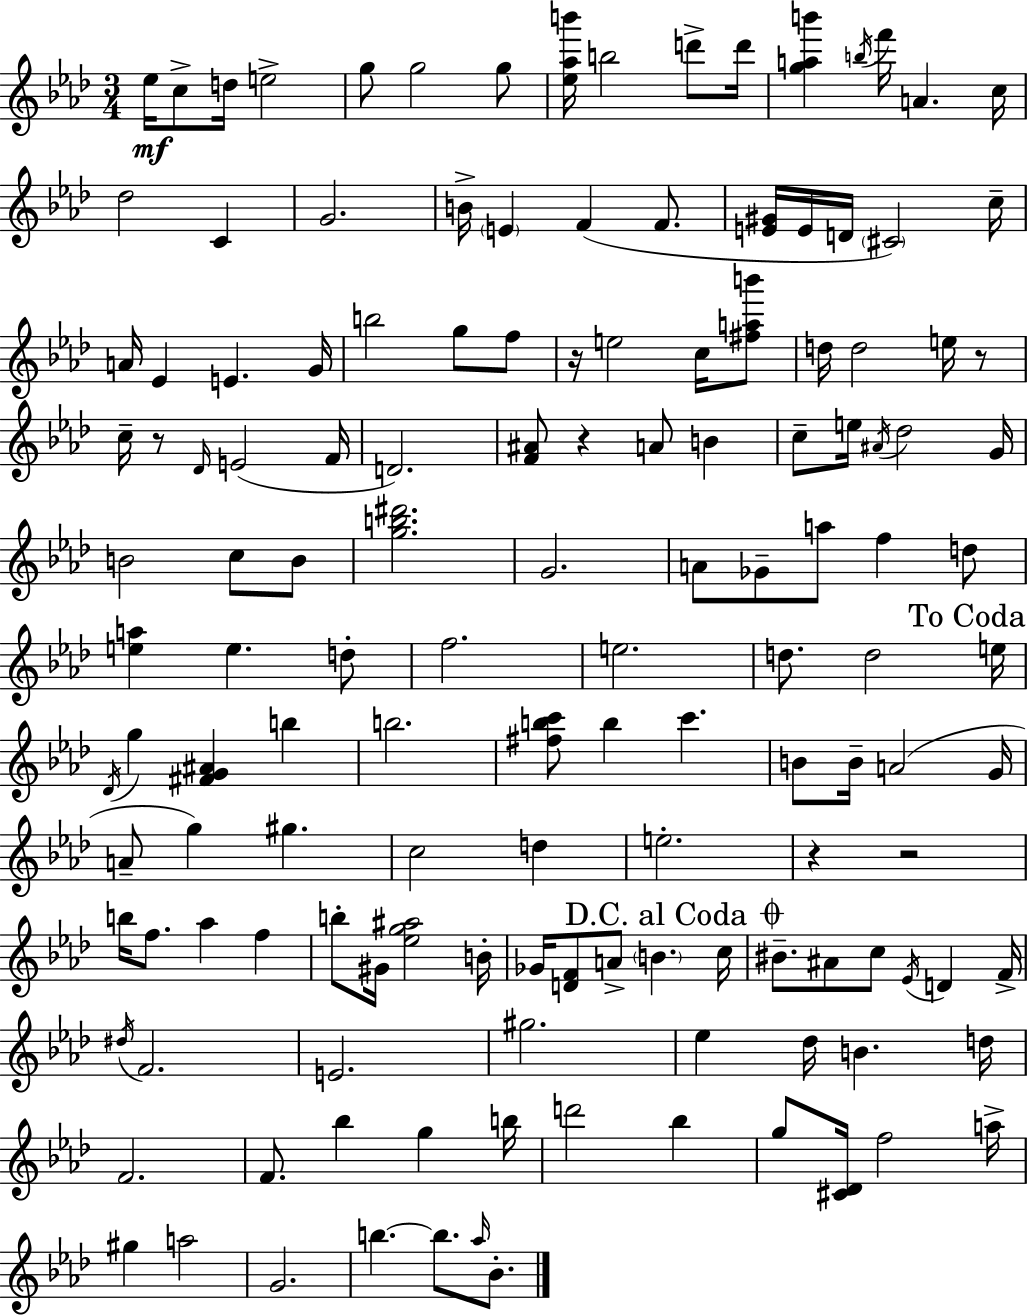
{
  \clef treble
  \numericTimeSignature
  \time 3/4
  \key aes \major
  ees''16\mf c''8-> d''16 e''2-> | g''8 g''2 g''8 | <ees'' aes'' b'''>16 b''2 d'''8-> d'''16 | <g'' a'' b'''>4 \acciaccatura { b''16 } f'''16 a'4. c''16 | \break des''2 c'4 | g'2. | b'16-> \parenthesize e'4 f'4( f'8. | <e' gis'>16 e'16 d'16 \parenthesize cis'2) c''16-- | \break a'16 ees'4 e'4. g'16 | b''2 g''8 f''8 | r16 e''2 c''16 <fis'' a'' b'''>8 | d''16 d''2 e''16 r8 | \break c''16-- r8 \grace { des'16 }( e'2 f'16 | d'2.) | <f' ais'>8 r4 a'8 b'4 | c''8-- e''16 \acciaccatura { ais'16 } des''2 g'16 | \break b'2 c''8 b'8 | <g'' b'' dis'''>2. | g'2. | a'8 ges'8-- a''8 f''4 d''8 | \break <e'' a''>4 e''4. d''8-. | f''2. | e''2. | d''8. d''2 e''16 | \break \once \override Score.RehearsalMark.break-visibility = #begin-of-line-invisible \once \override Score.RehearsalMark.self-alignment-X = #RIGHT \mark "To Coda" \acciaccatura { des'16 } g''4 <fis' g' ais'>4 b''4 | b''2. | <fis'' b'' c'''>8 b''4 c'''4. | b'8 b'16-- a'2( g'16 | \break a'8-- g''4) gis''4. | c''2 d''4 | e''2.-. | r4 r2 | \break b''16 f''8. aes''4 f''4 | b''8-. gis'16 <ees'' g'' ais''>2 b'16-. | ges'16 <d' f'>8 a'8-> \parenthesize b'4. c''16 | \once \override Score.RehearsalMark.break-visibility = #begin-of-line-invisible \once \override Score.RehearsalMark.self-alignment-X = #RIGHT \mark "D.C. al Coda" <>^\markup { \musicglyph "scripts.coda" } bis'8.-- ais'8 c''8 \acciaccatura { ees'16 } d'4 f'16-> | \break \acciaccatura { dis''16 } f'2. | e'2. | gis''2. | ees''4 des''16 b'4. d''16 | \break f'2. | f'8. bes''4 g''4 b''16 | d'''2 bes''4 | g''8 <cis' des'>16 f''2 a''16-> | \break gis''4 a''2 | g'2. | b''4.~ b''8. \grace { aes''16 } bes'8.-. | \bar "|."
}